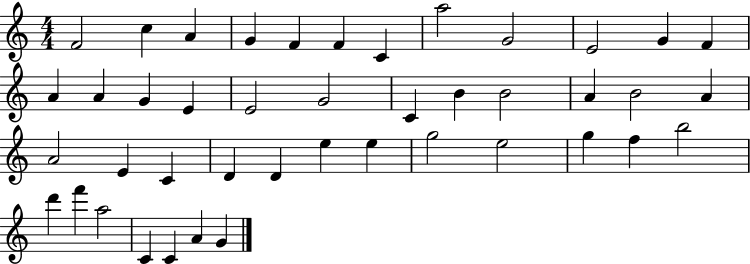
X:1
T:
M:4/4
L:1/8
K:C
F4 c2 A2 | G2 F2 F2 C2 | a4 G4 | E4 G2 F2 |
A2 A2 G2 E2 | E4 G4 | C2 B2 B4 | A2 B4 A2 |
A4 E2 C2 | D2 D2 e2 e2 | g4 e4 | g2 f2 b4 |
d'2 f'2 a4 | C2 C2 A2 G2 |]